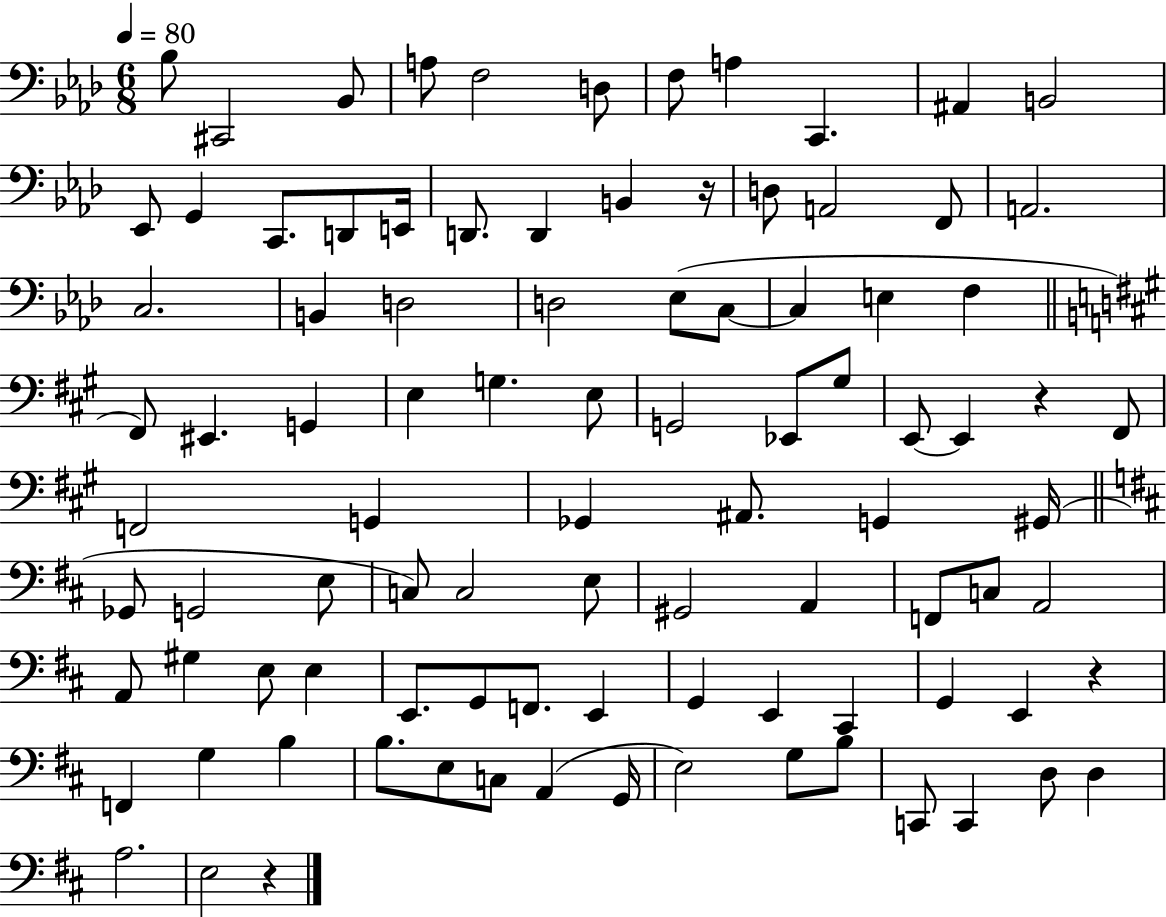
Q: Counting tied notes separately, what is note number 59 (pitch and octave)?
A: F2